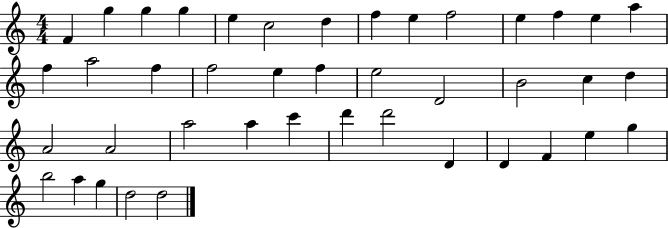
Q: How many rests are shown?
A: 0